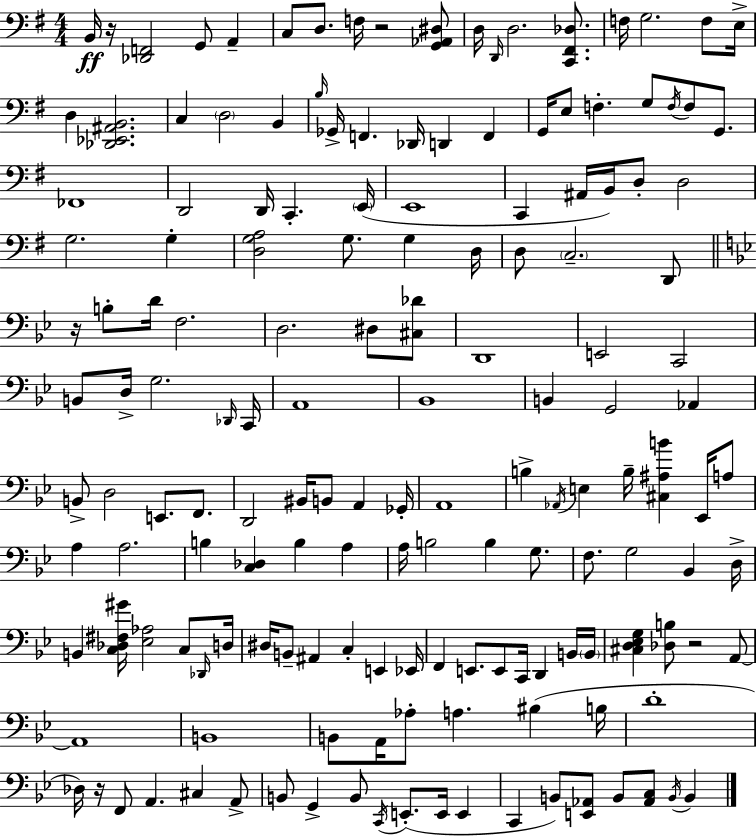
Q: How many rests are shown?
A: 5